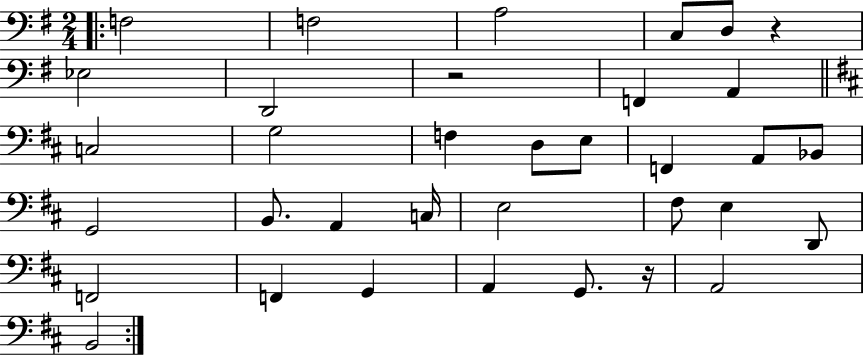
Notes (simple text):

F3/h F3/h A3/h C3/e D3/e R/q Eb3/h D2/h R/h F2/q A2/q C3/h G3/h F3/q D3/e E3/e F2/q A2/e Bb2/e G2/h B2/e. A2/q C3/s E3/h F#3/e E3/q D2/e F2/h F2/q G2/q A2/q G2/e. R/s A2/h B2/h